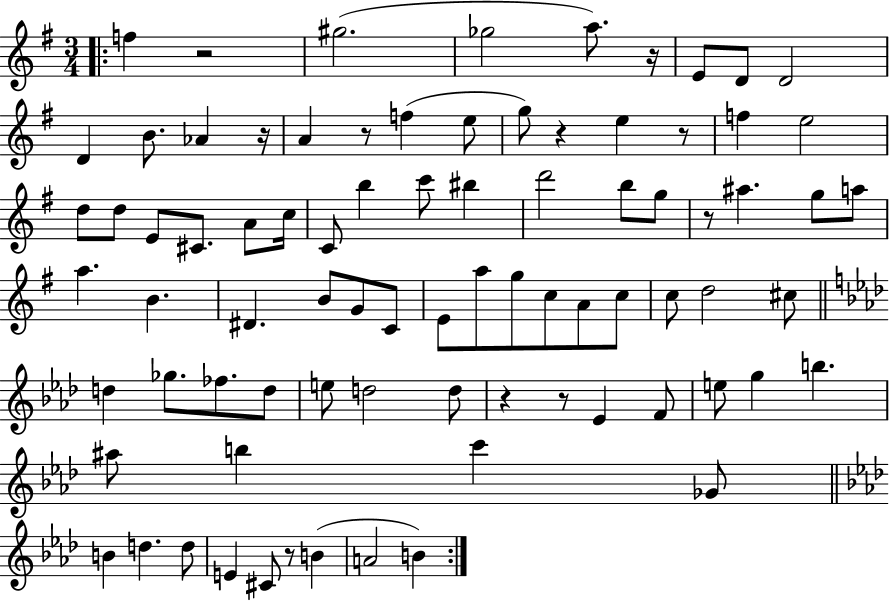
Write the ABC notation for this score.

X:1
T:
M:3/4
L:1/8
K:G
|: =f2 z4 | (^g6 | _g4 a3/2) z/2 | E D D4 |
D2 B3/2 _A2 z/2 | A2 z (=f2 e | g) z2 e2 z | =f2 e4 |
d d E ^C3/2 A =c/2 | C b2 c' ^b2 | d'4 b g | z ^a3 g =a |
a3 B3 | ^D3 B G C | E a g c A c | c d4 ^c ||
K:Fm
=d2 _g3/2 _f3/2 =d | =e =d4 =d | z2 z E2 F | =e g2 =b3 |
^a =b2 c'2 _G ||
K:Ab
=B2 =d3 =d | =E2 ^C z (=B2 | =A4 =B2) :|